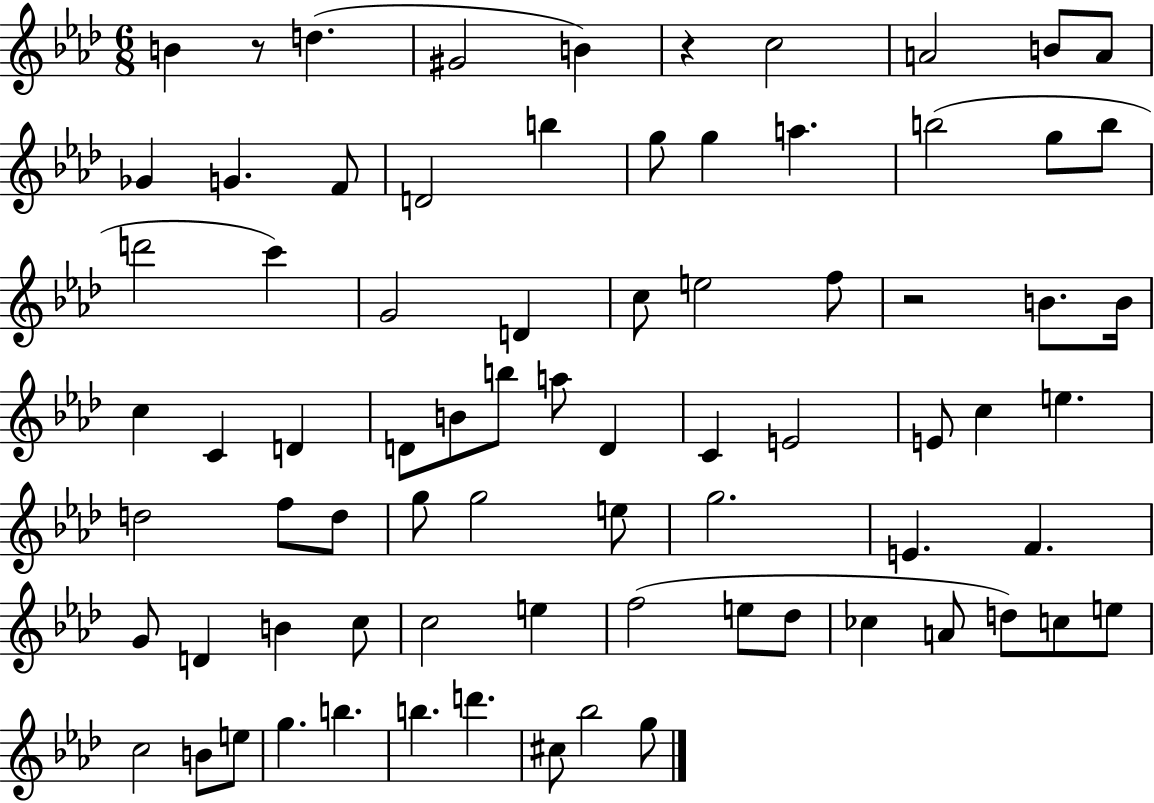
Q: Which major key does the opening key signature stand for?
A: Ab major